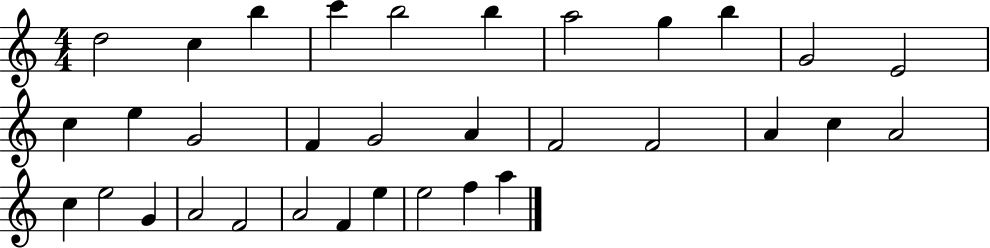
X:1
T:
M:4/4
L:1/8
K:C
d4 c2 b2 | c'2 b4 b2 | a4 g2 b2 | G4 E4 |
c2 e2 G4 | F2 G4 A2 | F4 F4 | A2 c2 A4 |
c2 e4 G2 | A4 F4 | A4 F2 e2 | e4 f2 a2 |]